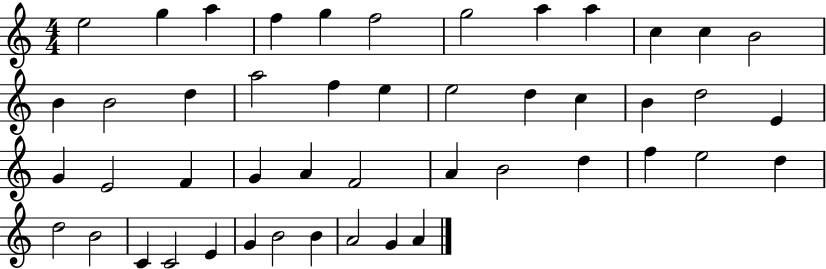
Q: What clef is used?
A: treble